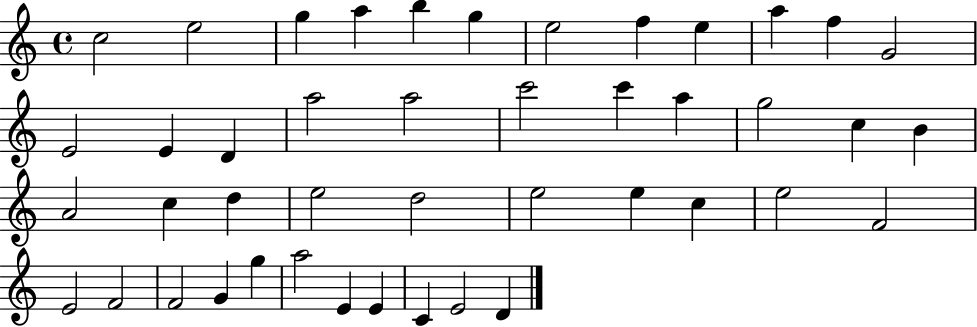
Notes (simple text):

C5/h E5/h G5/q A5/q B5/q G5/q E5/h F5/q E5/q A5/q F5/q G4/h E4/h E4/q D4/q A5/h A5/h C6/h C6/q A5/q G5/h C5/q B4/q A4/h C5/q D5/q E5/h D5/h E5/h E5/q C5/q E5/h F4/h E4/h F4/h F4/h G4/q G5/q A5/h E4/q E4/q C4/q E4/h D4/q